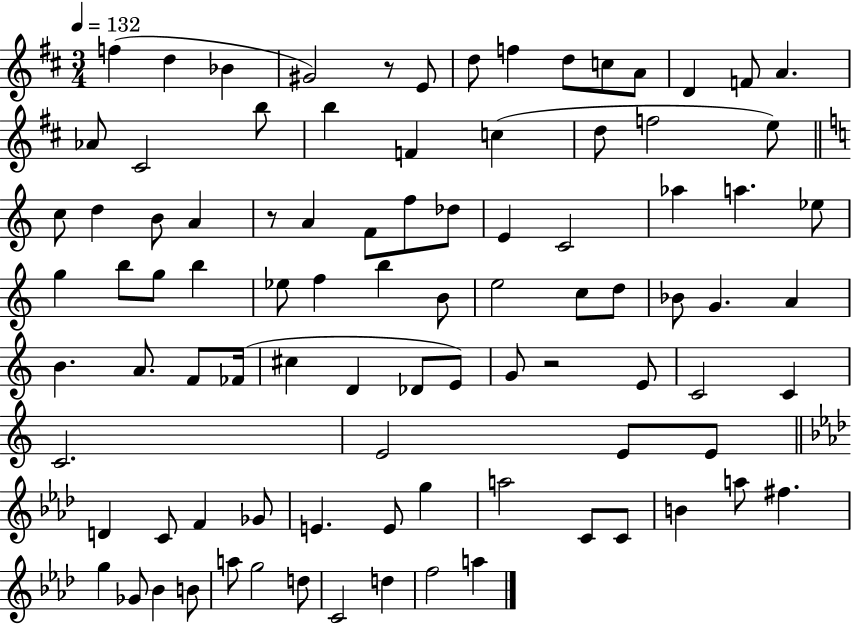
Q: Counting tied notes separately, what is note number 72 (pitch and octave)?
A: G5